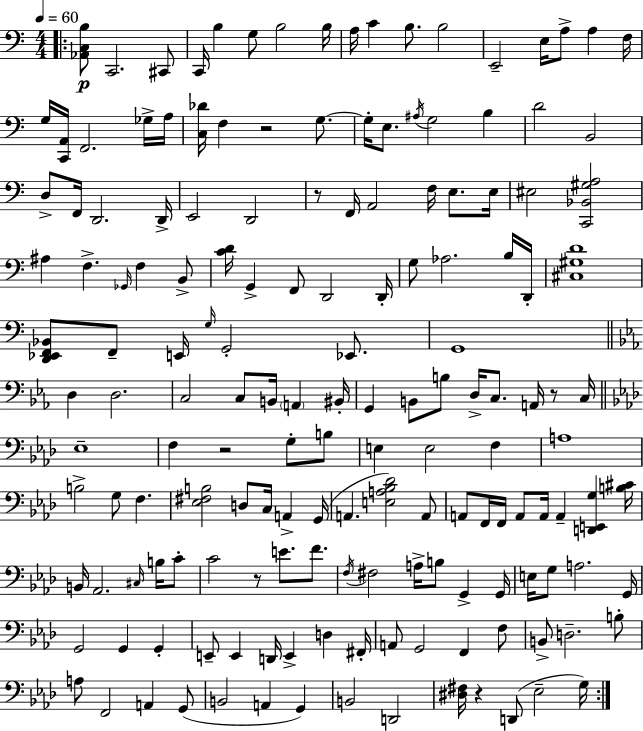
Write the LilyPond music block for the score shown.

{
  \clef bass
  \numericTimeSignature
  \time 4/4
  \key c \major
  \tempo 4 = 60
  \repeat volta 2 { \bar ".|:" <aes, c b>8\p c,2. cis,8 | c,16 b4 g8 b2 b16 | a16 c'4 b8. b2 | e,2-- e16 a8-> a4 f16 | \break g16 <c, a,>16 f,2. ges16-> a16 | <c des'>16 f4 r2 g8.~ | g16-. e8. \acciaccatura { ais16 } g2 b4 | d'2 b,2 | \break d8-> f,16 d,2. d,16-> | e,2 d,2 | r8 f,16 a,2 f16 e8. e16 | eis2 <c, bes, gis a>2 | \break ais4 f4.-> \grace { ges,16 } f4 b,8-> | <c' d'>16 g,4-> f,8 d,2 d,16-. | g8 aes2. b16 d,16-. | <cis gis d'>1 | \break <d, ees, f, bes,>8 f,8-- e,16 \grace { g16 } g,2-. ees,8. | g,1 | \bar "||" \break \key ees \major d4 d2. | c2 c8 b,16 \parenthesize a,4 bis,16-. | g,4 b,8 b8 d16-> c8. a,16 r8 c16 | \bar "||" \break \key aes \major ees1-- | f4 r2 g8-. b8 | e4 e2 f4 | a1 | \break b2-> g8 f4. | <ees fis b>2 d8 c16 a,4-> g,16( | a,4. <e a bes des'>2) a,8 | a,8 f,16 f,16 a,8 a,16 a,4-- <d, e, g>4 <b cis'>16 | \break b,16 aes,2. \grace { cis16 } b16 c'8-. | c'2 r8 e'8. f'8. | \acciaccatura { f16 } fis2 a16-> b8 g,4-> g,16 | e16 g8 a2. g,16 | \break g,2 g,4 g,4-. | e,8-- e,4 d,16 e,4-> d4 fis,16-. | a,8 g,2 f,4 f8 | b,8-> d2.-- b8-. | \break a8 f,2 a,4 g,8( | b,2 a,4 g,4) | b,2 d,2 | <dis fis>16 r4 d,8( ees2-- g16) | \break }
}